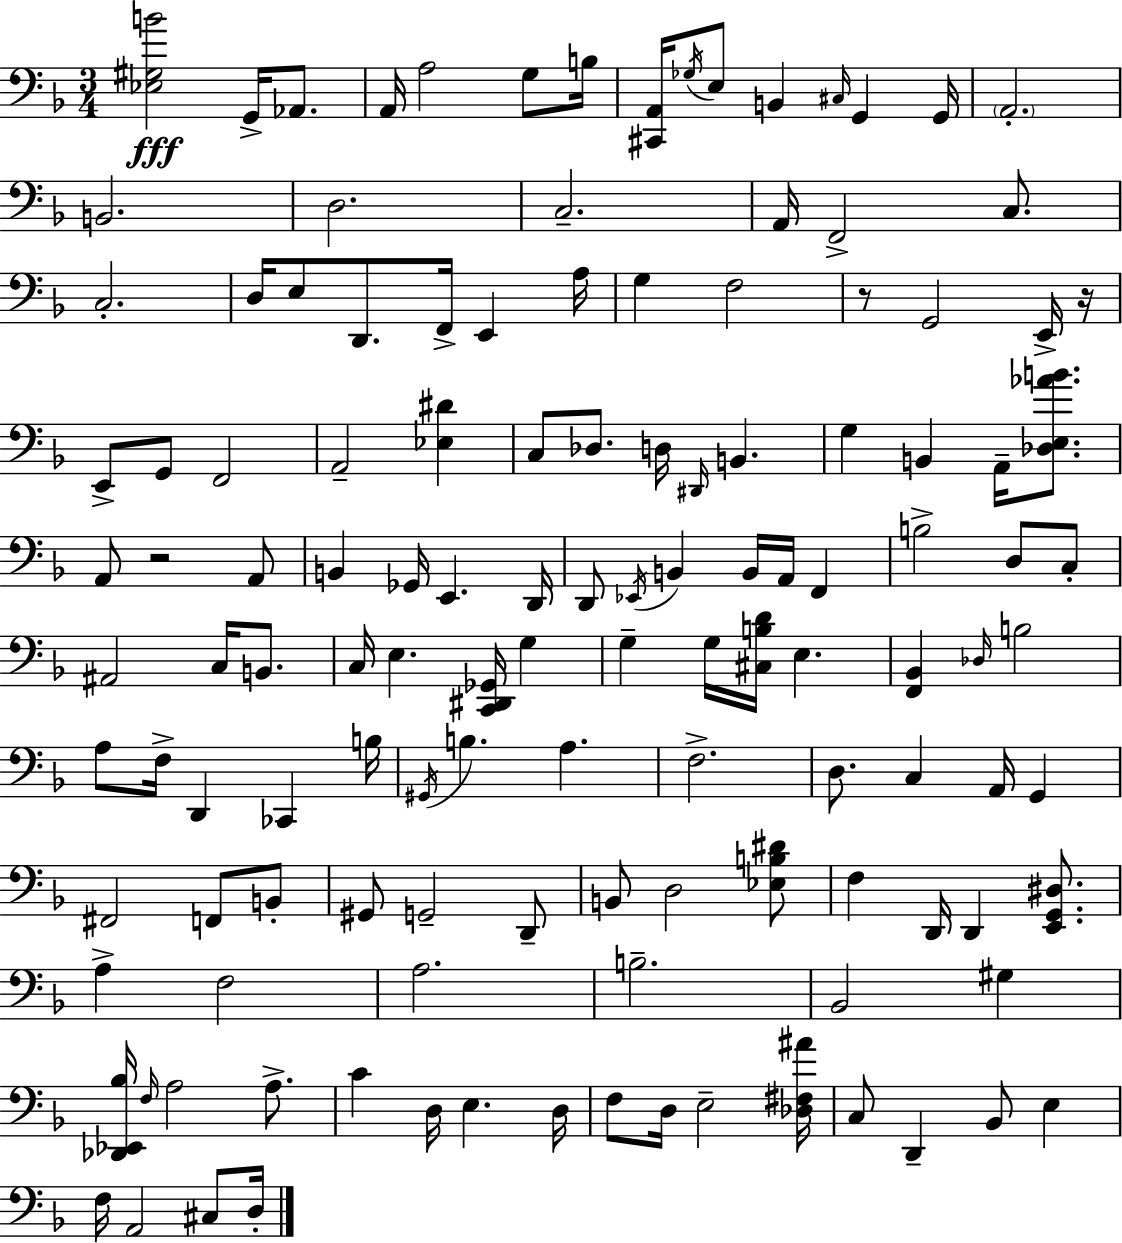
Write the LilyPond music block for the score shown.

{
  \clef bass
  \numericTimeSignature
  \time 3/4
  \key f \major
  <ees gis b'>2\fff g,16-> aes,8. | a,16 a2 g8 b16 | <cis, a,>16 \acciaccatura { ges16 } e8 b,4 \grace { cis16 } g,4 g,16 | \parenthesize a,2.-. | \break b,2. | d2. | c2.-- | a,16 f,2-> c8. | \break c2.-. | d16 e8 d,8. f,16-> e,4 a16 | g4 f2 | r8 g,2 e,16-> r16 | \break e,8-> g,8 f,2 | a,2-- <ees dis'>4 | c8 des8. d16 \grace { dis,16 } b,4. | g4 b,4 a,16-- <des e aes' b'>8. | \break a,8 r2 a,8 | b,4 ges,16 e,4. d,16 | d,8 \acciaccatura { ees,16 } b,4 b,16 a,16 f,4 | b2-> d8 c8-. | \break ais,2 c16 b,8. | c16 e4. <c, dis, ges,>16 g4 | g4-- g16 <cis b d'>16 e4. | <f, bes,>4 \grace { des16 } b2 | \break a8 f16-> d,4 ces,4 b16 | \acciaccatura { gis,16 } b4. a4. | f2.-> | d8. c4 a,16 g,4 | \break fis,2 f,8 b,8-. | gis,8 g,2-- d,8-- | b,8 d2 <ees b dis'>8 | f4 d,16 d,4 <e, g, dis>8. | \break a4-> f2 | a2. | b2.-- | bes,2 gis4 | \break <des, ees, bes>16 \grace { f16 } a2 a8.-> | c'4 d16 e4. d16 | f8 d16 e2-- <des fis ais'>16 | c8 d,4-- bes,8 e4 | \break f16 a,2 cis8 d16-. | \bar "|."
}